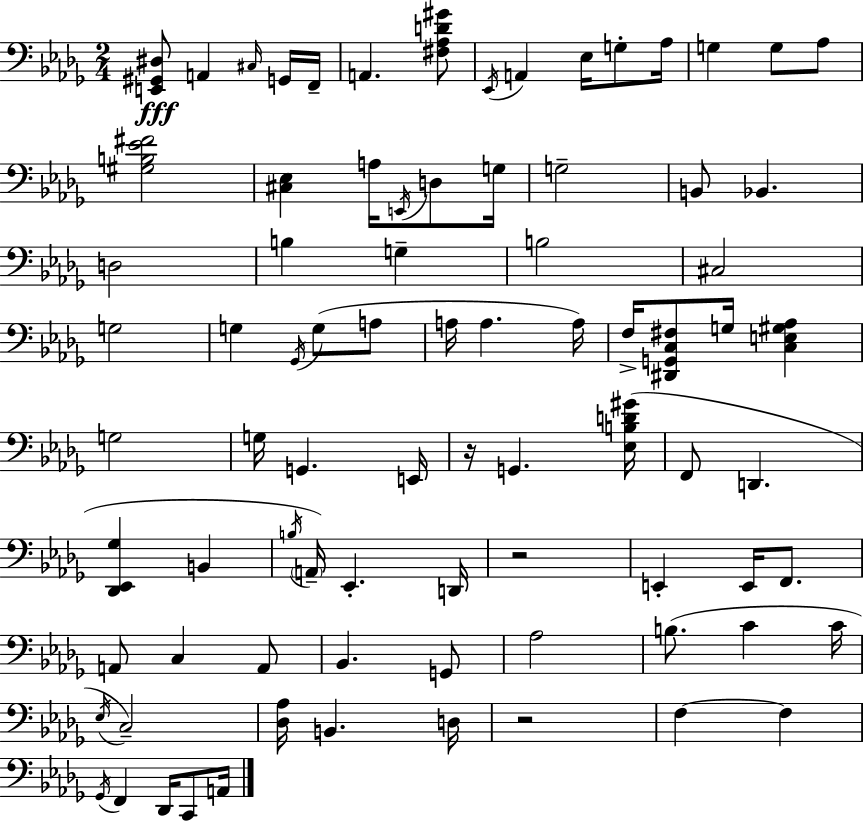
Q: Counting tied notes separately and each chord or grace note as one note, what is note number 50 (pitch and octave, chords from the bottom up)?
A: [Db2,Eb2,Gb3]